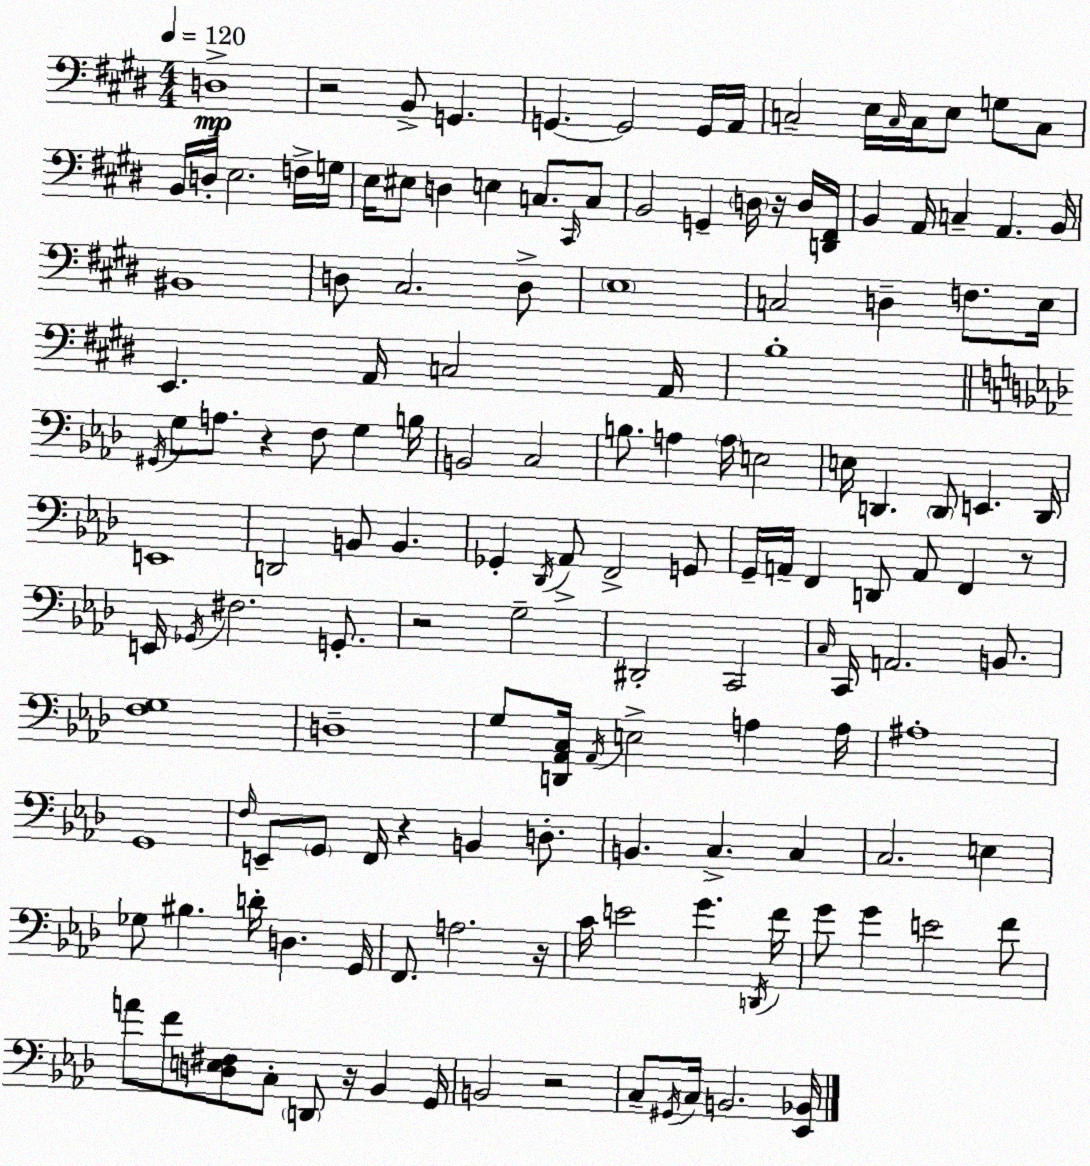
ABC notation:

X:1
T:
M:4/4
L:1/8
Q:1/4=120
K:E clef=bass
!mp!!accent!=D,8 | z4 !accent!B,, =G,,3 | =G,,3- =G,,4 =G,,/2 A,,/2 | !tenuto!=C,4 E,/2 {=C,/2} =C,/2 E, =G, =C, |
B,,/2 .=D,/2 E,6 !accent!=F,/2 =G,/2 | E,/2 ^E, =D,2 =E,2 =C,3/2 {^C,,/2} =C, | B,,4 !tenuto!=G,,2 =D,/2 z/2 =D,/2 [=D,,F,,]/2 | B,,2 A,,/2 !tenuto!=C,2 A,,3 B,,/2 |
^B,,8 | =D, C,6 !accent!=D, | E,8 | =C,4 !tenuto!=D,2 =F,3/2 E,/2 |
E,,3 A,,/2 =C,4 A,,/2 | .B,8 ||
K:Fm clef=bass
{/^G,,/2} =G, =A,3/2 z2 F, =G,2 =B,/2 | =B,,4 C,4 | =B,3/2 =A,2 =A,/2 =E,4 | =E,/2 =D,,3 =D,, =E,,3 =D,,/2 |
=E,,8 | =D,,4 =B,, =B,,3 | ._G,,2 {/D,,/2} !accent!A,, !accent!F,,4 =G,, | !tenuto!G,,/2 !tenuto!=A,,/2 F,,2 =D,, =A,, F,,2 z |
=E,,/2 {/_G,,/2} ^F,6 .=G,,3/2 | z4 !tenuto!G,4 | .^D,,4 C,,4 | {C,/2} C,,/2 =A,,6 =B,,3/2 |
[F,G,]8 | !tenuto!=D,8 | G, [=D,,A,,C,]/2 {/A,,/2} !accent!=E,4 =A,2 =A,/2 | .^A,8 |
G,,8 | {F,/2} !tenuto!=E,, G,, F,,/2 z2 =B,,2 .=D,3/2 | =B,,3 !accent!C,3 C,2 | C,6 =E,2 |
_G, ^B,3 .=D/2 =D,3 =G,,/2 | F,,3/2 =A,6 z/2 | C/2 =E4 G3 {/=D,,/2} F/2 | G G2 =E4 F |
=A F [=D,=E,^F,] .C, =D,, z/2 B,,2 G,,/2 | =B,,4 z4 | !tenuto!C, {/^G,,/2} C,/2 =B,,6 [E,,_B,,]/2 |]